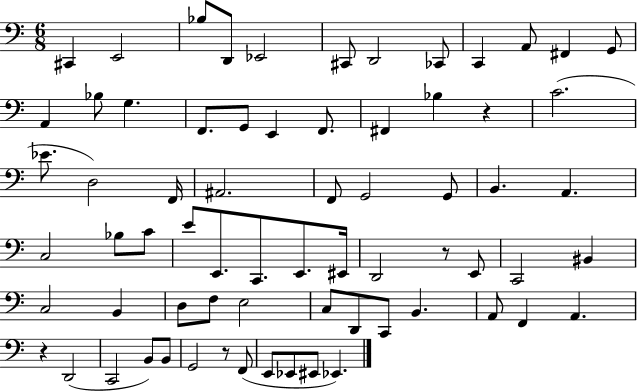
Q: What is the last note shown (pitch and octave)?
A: Eb2